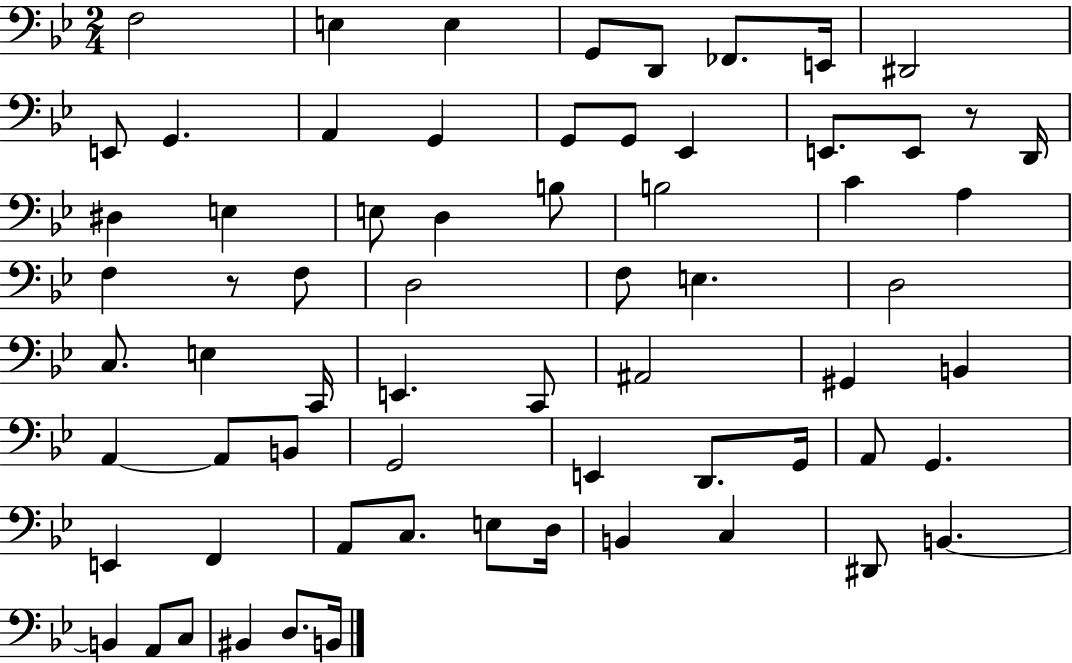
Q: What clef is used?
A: bass